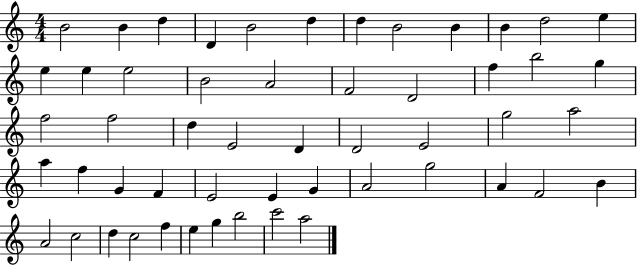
{
  \clef treble
  \numericTimeSignature
  \time 4/4
  \key c \major
  b'2 b'4 d''4 | d'4 b'2 d''4 | d''4 b'2 b'4 | b'4 d''2 e''4 | \break e''4 e''4 e''2 | b'2 a'2 | f'2 d'2 | f''4 b''2 g''4 | \break f''2 f''2 | d''4 e'2 d'4 | d'2 e'2 | g''2 a''2 | \break a''4 f''4 g'4 f'4 | e'2 e'4 g'4 | a'2 g''2 | a'4 f'2 b'4 | \break a'2 c''2 | d''4 c''2 f''4 | e''4 g''4 b''2 | c'''2 a''2 | \break \bar "|."
}